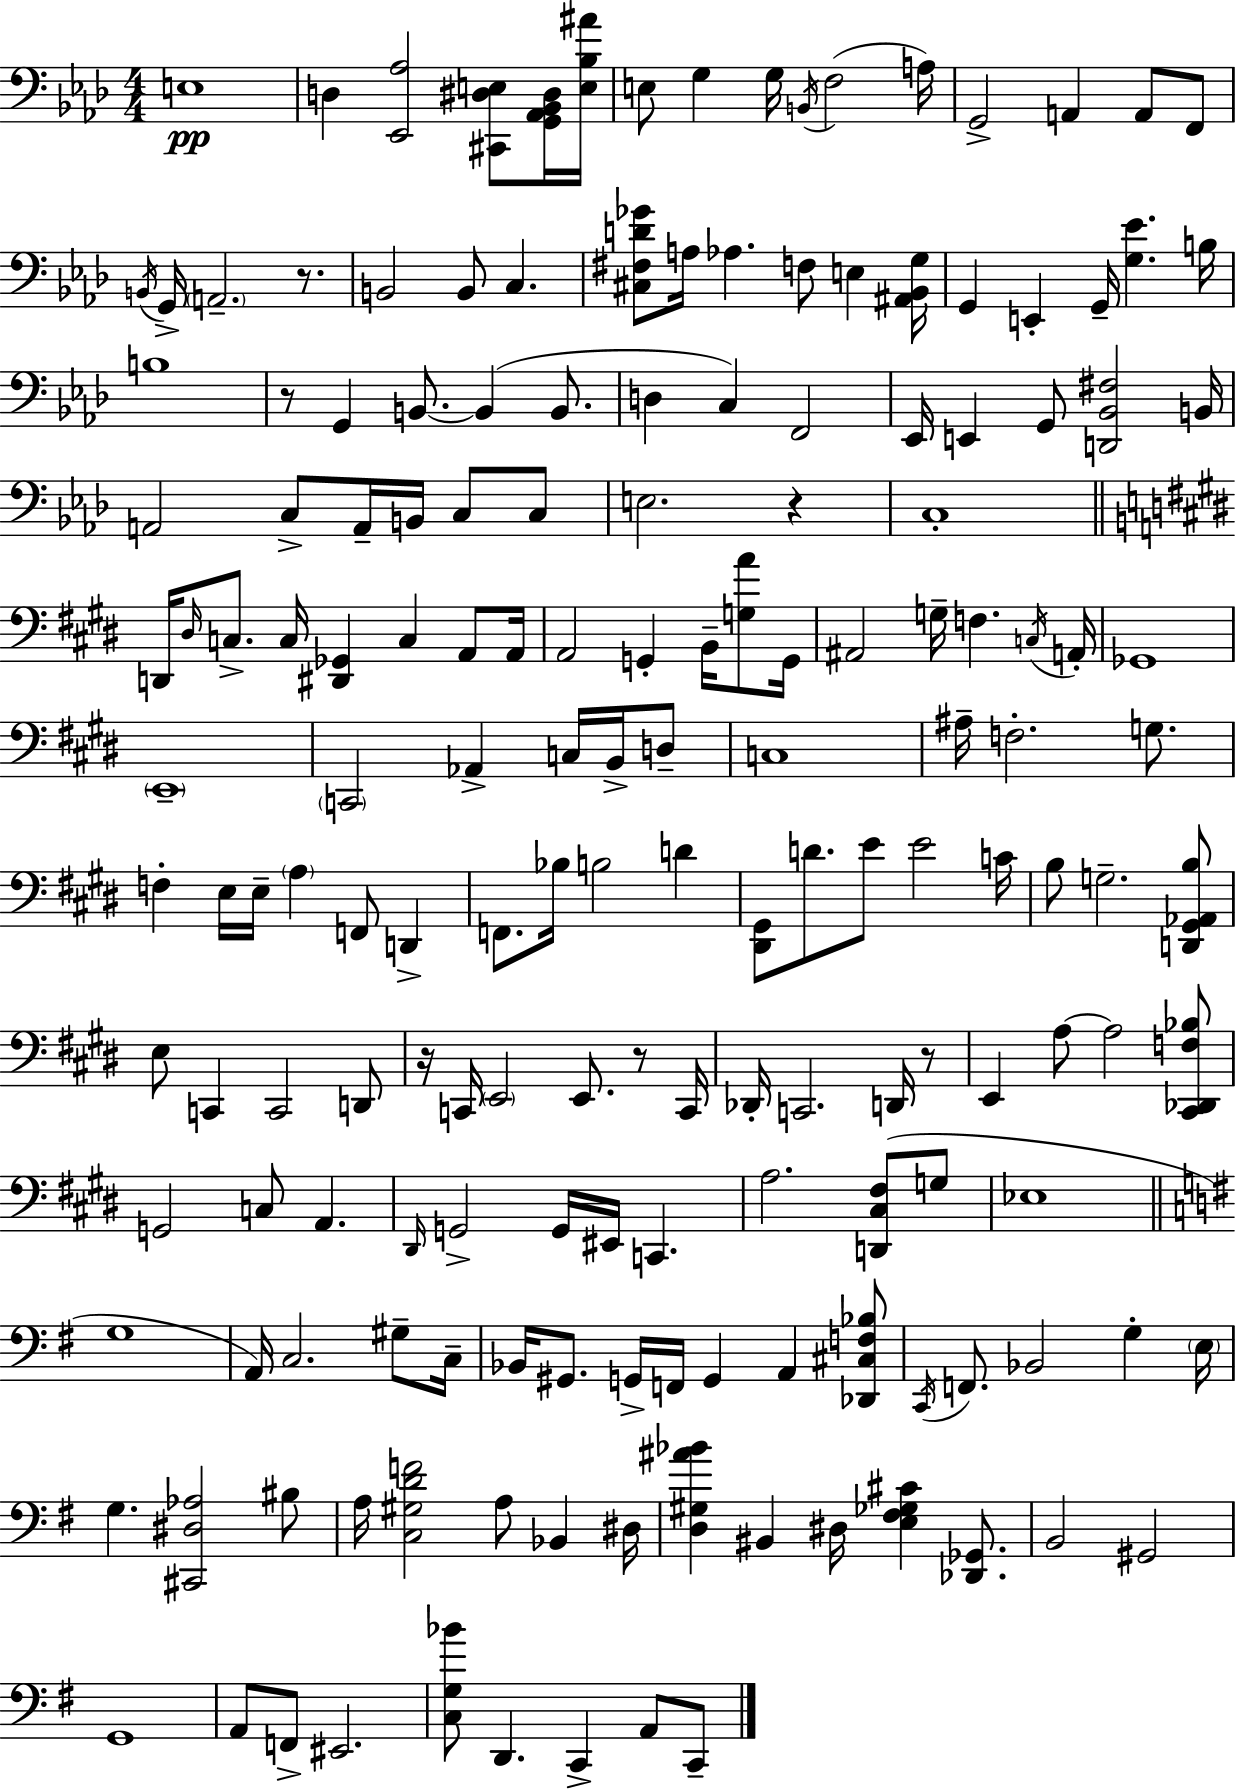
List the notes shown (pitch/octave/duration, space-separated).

E3/w D3/q [Eb2,Ab3]/h [C#2,D#3,E3]/e [G2,Ab2,Bb2,D#3]/s [E3,Bb3,A#4]/s E3/e G3/q G3/s {B2/s} F3/h A3/s G2/h A2/q A2/e F2/e {B2/s} G2/s A2/h. R/e. B2/h B2/e C3/q. [C#3,F#3,D4,Gb4]/e A3/s Ab3/q. F3/e E3/q [A#2,Bb2,G3]/s G2/q E2/q G2/s [G3,Eb4]/q. B3/s B3/w R/e G2/q B2/e. B2/q B2/e. D3/q C3/q F2/h Eb2/s E2/q G2/e [D2,Bb2,F#3]/h B2/s A2/h C3/e A2/s B2/s C3/e C3/e E3/h. R/q C3/w D2/s {D#3/s} C3/e. C3/s [D#2,Gb2]/q C3/q A2/e A2/s A2/h G2/q B2/s [G3,A4]/e G2/s A#2/h G3/s F3/q. {C3/s} A2/s Gb2/w E2/w C2/h Ab2/q C3/s B2/s D3/e C3/w A#3/s F3/h. G3/e. F3/q E3/s E3/s A3/q F2/e D2/q F2/e. Bb3/s B3/h D4/q [D#2,G#2]/e D4/e. E4/e E4/h C4/s B3/e G3/h. [D2,G#2,Ab2,B3]/e E3/e C2/q C2/h D2/e R/s C2/s E2/h E2/e. R/e C2/s Db2/s C2/h. D2/s R/e E2/q A3/e A3/h [C#2,Db2,F3,Bb3]/e G2/h C3/e A2/q. {D#2/s} G2/h G2/s E#2/s C2/q. A3/h. [D2,C#3,F#3]/e G3/e Eb3/w G3/w A2/s C3/h. G#3/e C3/s Bb2/s G#2/e. G2/s F2/s G2/q A2/q [Db2,C#3,F3,Bb3]/e {C2/s} F2/e. Bb2/h G3/q E3/s G3/q. [C#2,D#3,Ab3]/h B#3/e A3/s [C3,G#3,D4,F4]/h A3/e Bb2/q D#3/s [D3,G#3,A#4,Bb4]/q B#2/q D#3/s [E3,F#3,Gb3,C#4]/q [Db2,Gb2]/e. B2/h G#2/h G2/w A2/e F2/e E#2/h. [C3,G3,Bb4]/e D2/q. C2/q A2/e C2/e